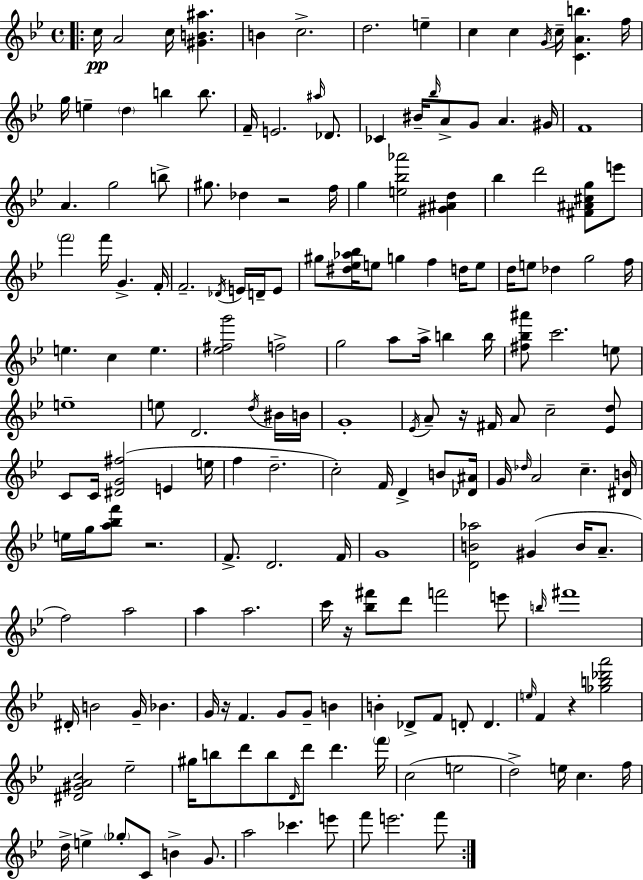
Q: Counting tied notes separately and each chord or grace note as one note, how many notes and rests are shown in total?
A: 181